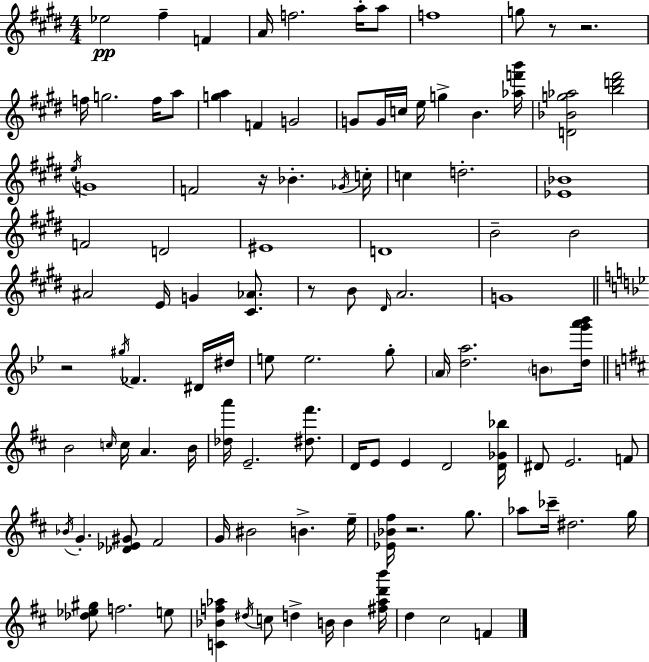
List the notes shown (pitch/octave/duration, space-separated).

Eb5/h F#5/q F4/q A4/s F5/h. A5/s A5/e F5/w G5/e R/e R/h. F5/s G5/h. F5/s A5/e [G5,A5]/q F4/q G4/h G4/e G4/s C5/s E5/s G5/q B4/q. [Ab5,F6,B6]/s [D4,Bb4,G5,Ab5]/h [B5,D6,F#6]/h {E5/s} G4/w F4/h R/s Bb4/q. {Gb4/s} C5/s C5/q D5/h. [Eb4,Bb4]/w F4/h D4/h E#4/w D4/w B4/h B4/h A#4/h E4/s G4/q [C#4,Ab4]/e. R/e B4/e {D#4/s} A4/h. G4/w R/h {G#5/s} Fb4/q. D#4/s D#5/s E5/e E5/h. G5/e A4/s [D5,A5]/h. B4/e [D5,G6,A6,Bb6]/s B4/h {C5/s} C5/s A4/q. B4/s [Db5,A6]/s E4/h. [D#5,F#6]/e. D4/s E4/e E4/q D4/h [D4,Gb4,Bb5]/s D#4/e E4/h. F4/e {Bb4/s} G4/q. [Db4,Eb4,G#4]/e F#4/h G4/s B#4/h B4/q. E5/s [Eb4,Bb4,F#5]/s R/h. G5/e. Ab5/e Cb6/s D#5/h. G5/s [Db5,Eb5,G#5]/e F5/h. E5/e [C4,Bb4,F5,Ab5]/q {D#5/s} C5/e D5/q B4/s B4/q [F#5,Ab5,D6,B6]/s D5/q C#5/h F4/q